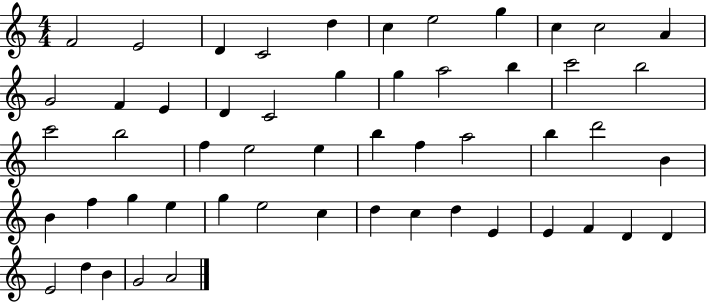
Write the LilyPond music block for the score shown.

{
  \clef treble
  \numericTimeSignature
  \time 4/4
  \key c \major
  f'2 e'2 | d'4 c'2 d''4 | c''4 e''2 g''4 | c''4 c''2 a'4 | \break g'2 f'4 e'4 | d'4 c'2 g''4 | g''4 a''2 b''4 | c'''2 b''2 | \break c'''2 b''2 | f''4 e''2 e''4 | b''4 f''4 a''2 | b''4 d'''2 b'4 | \break b'4 f''4 g''4 e''4 | g''4 e''2 c''4 | d''4 c''4 d''4 e'4 | e'4 f'4 d'4 d'4 | \break e'2 d''4 b'4 | g'2 a'2 | \bar "|."
}